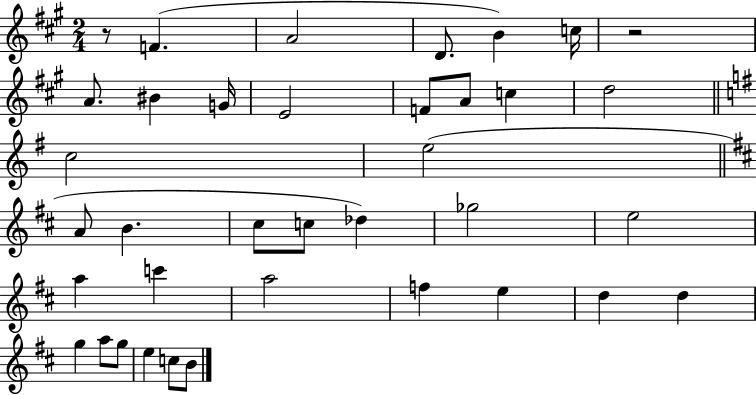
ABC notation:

X:1
T:
M:2/4
L:1/8
K:A
z (=F3 | A4 | D3/2 B2) =c/2 | z4 |
A3/2 ^B2 =G/2 | E4 | =F A =c2 | d4 ||
K:G
c4 | (e4 ||
K:Bm
A B3 | c =c _d2) | _g4 | e4 |
a2 =c'2 | a4 | =f2 e2 | d2 d2 |
g2 a g | e2 =c B |]